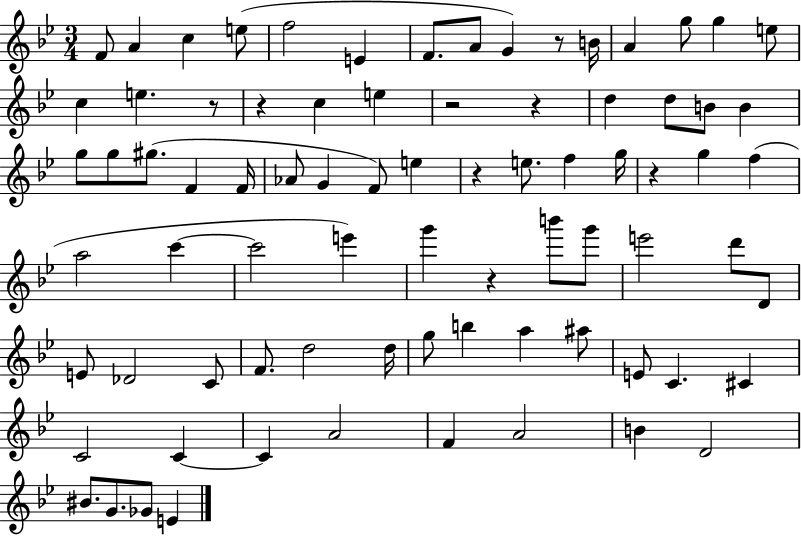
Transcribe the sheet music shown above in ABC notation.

X:1
T:
M:3/4
L:1/8
K:Bb
F A2 c2 (=e | f4 =E2 | F3/2 A G2) z =B/2 | A2 g g2 =e |
c2 =e3 z | z2 c2 =e2 | z4 z2 | d2 d =B =B2 |
g g (^g3/2 F2 F/2 | _A G2 F) =e2 | z2 =e3/2 f2 g/2 | z2 g2 (f2 |
a4 c'2- | c'4 =e'2) | g'2 z2 =b' g' | =e'4 d' D |
=E _D4 C | F3/2 d4 d/2 | g =b2 a2 ^a | =E C3 ^C2 |
C4 C2- | C2 A4 | F2 A4 | =B2 D4 |
^B3/2 G3/2 _G =E2 |]